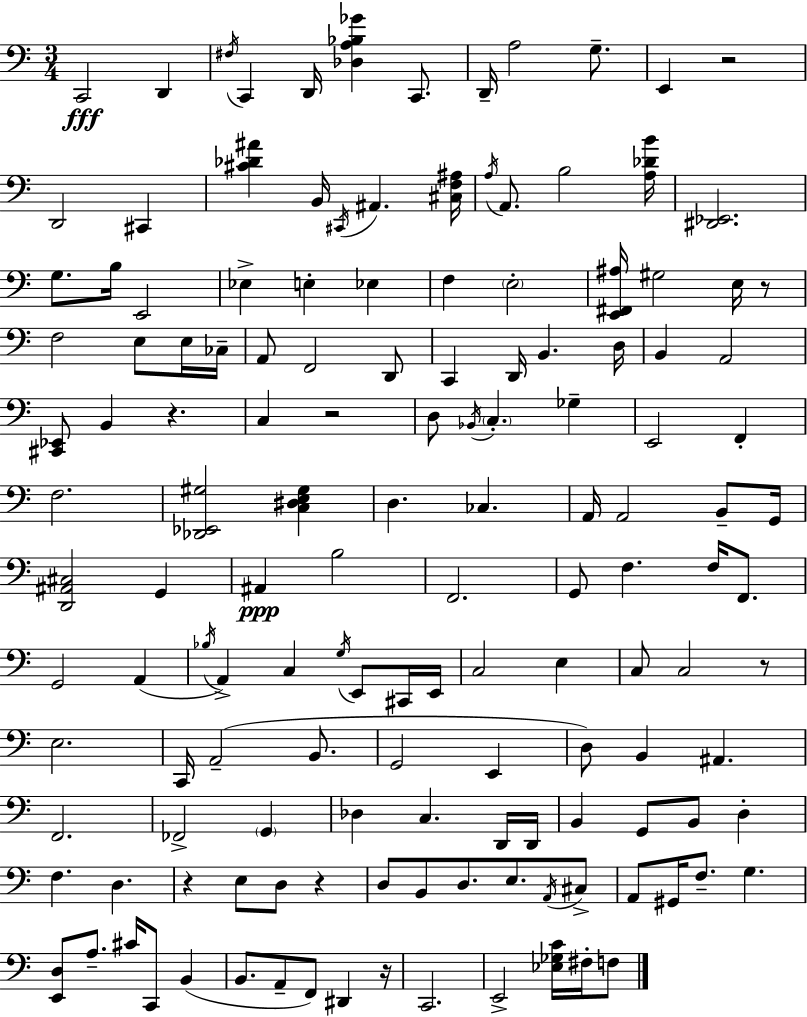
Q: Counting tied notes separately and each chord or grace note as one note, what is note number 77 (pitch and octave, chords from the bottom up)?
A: Bb3